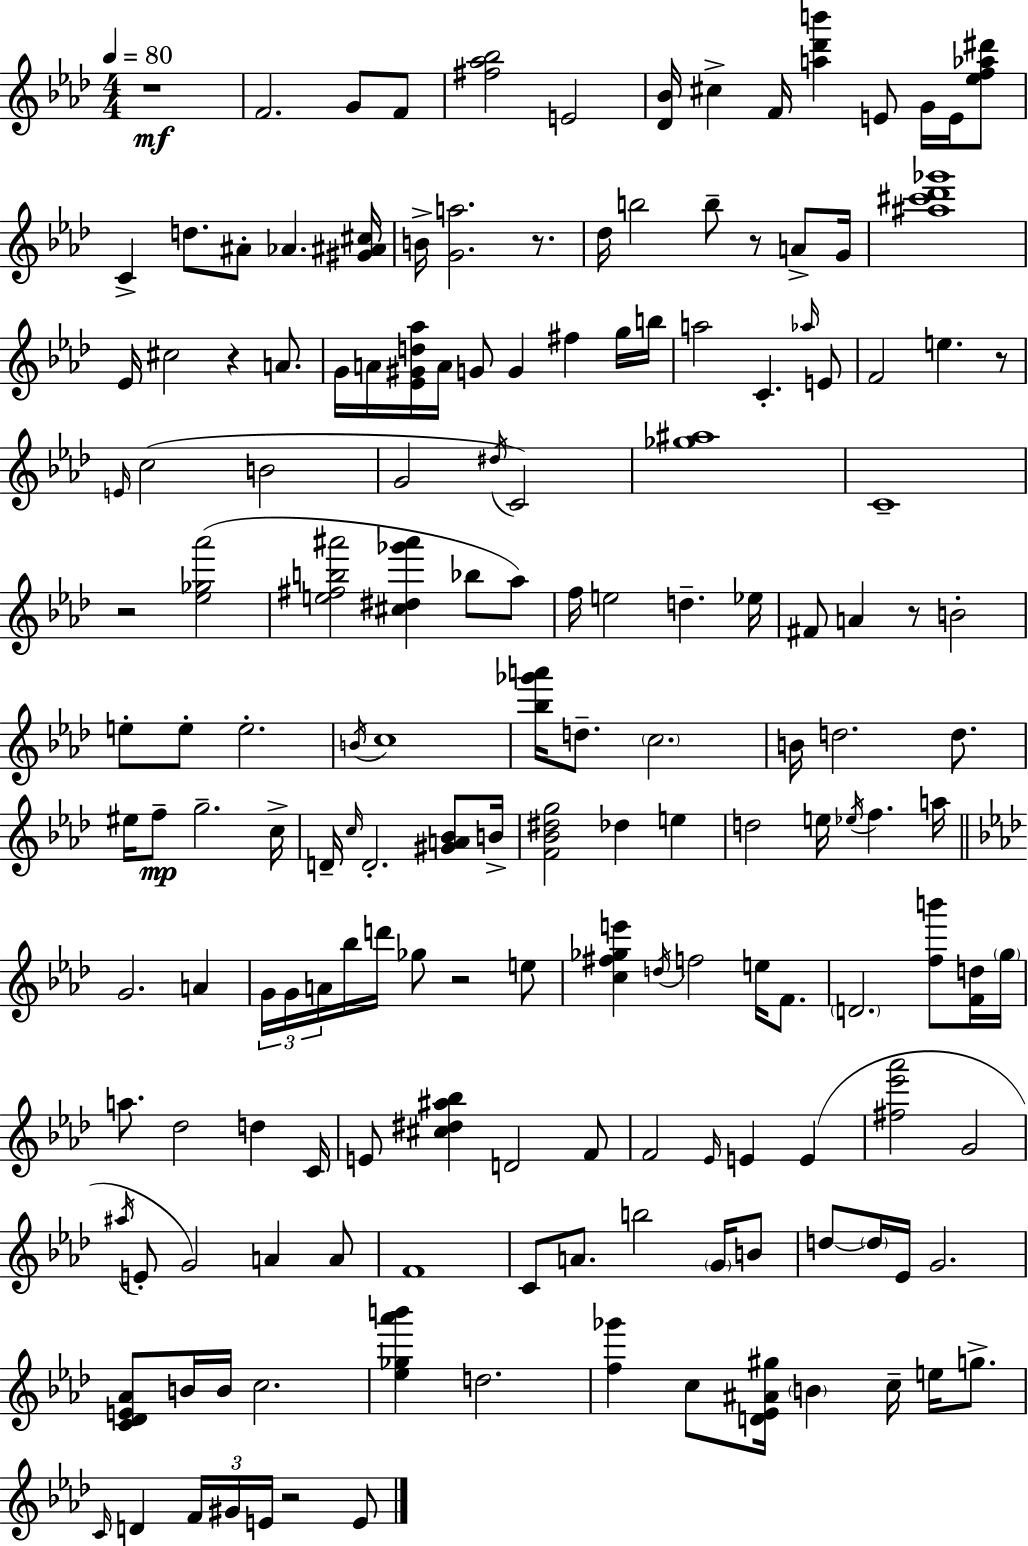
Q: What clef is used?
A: treble